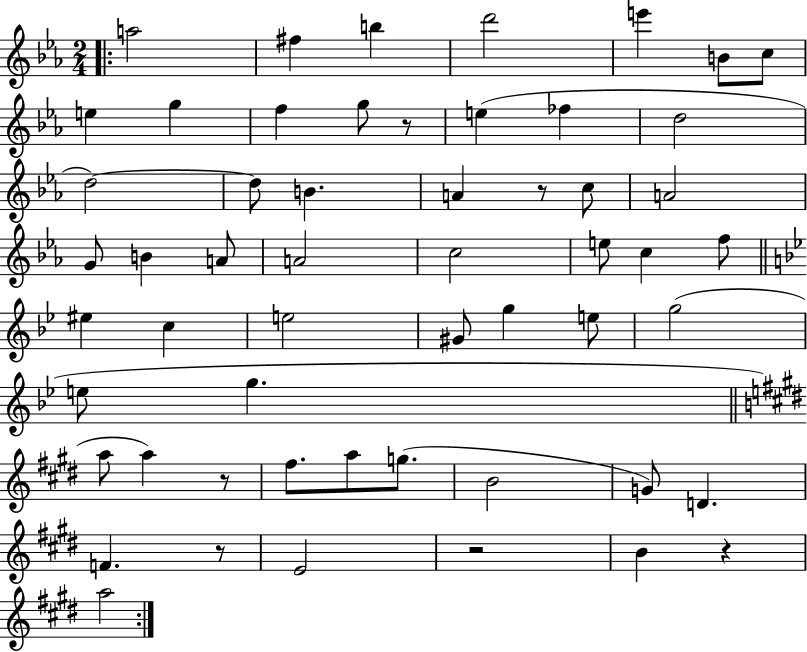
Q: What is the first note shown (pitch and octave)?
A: A5